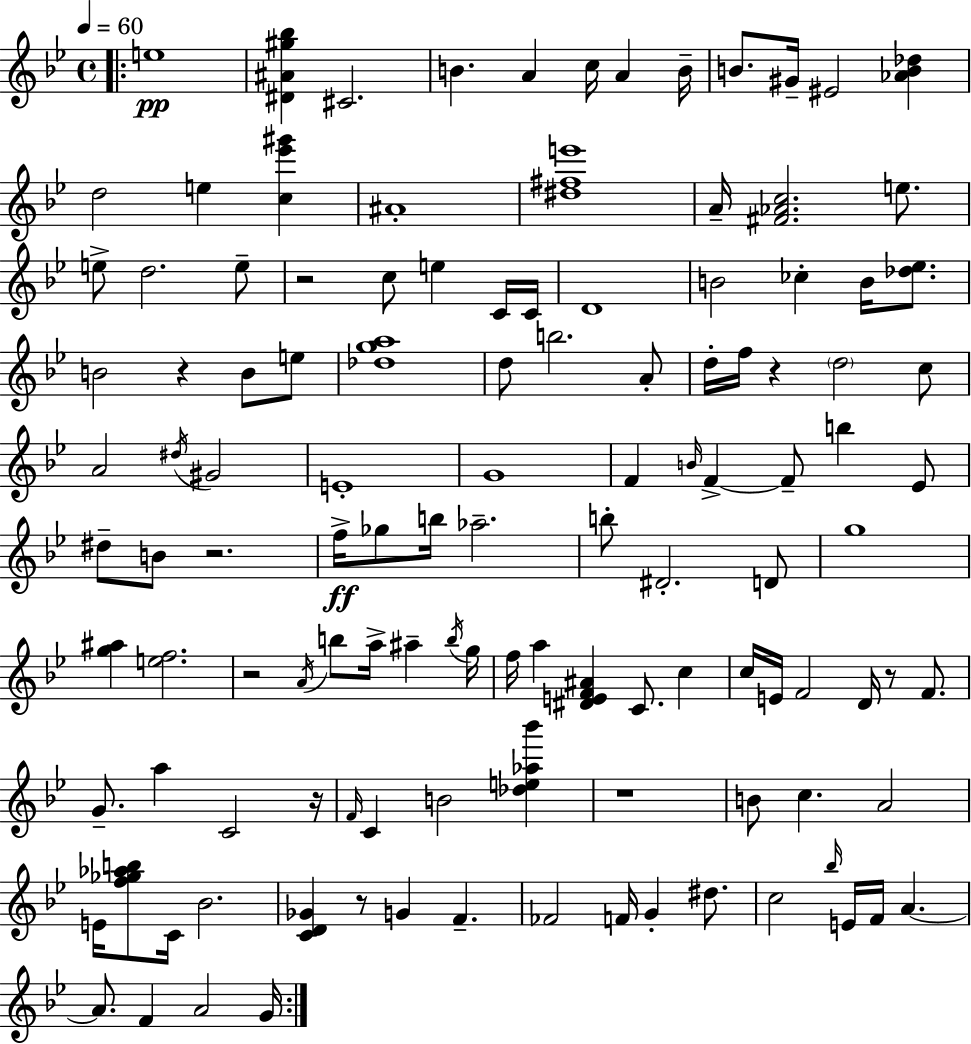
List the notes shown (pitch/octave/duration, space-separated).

E5/w [D#4,A#4,G#5,Bb5]/q C#4/h. B4/q. A4/q C5/s A4/q B4/s B4/e. G#4/s E#4/h [Ab4,B4,Db5]/q D5/h E5/q [C5,Eb6,G#6]/q A#4/w [D#5,F#5,E6]/w A4/s [F#4,Ab4,C5]/h. E5/e. E5/e D5/h. E5/e R/h C5/e E5/q C4/s C4/s D4/w B4/h Cb5/q B4/s [Db5,Eb5]/e. B4/h R/q B4/e E5/e [Db5,G5,A5]/w D5/e B5/h. A4/e D5/s F5/s R/q D5/h C5/e A4/h {D#5/s} G#4/h E4/w G4/w F4/q {B4/s} F4/q F4/e B5/q Eb4/e D#5/e B4/e R/h. F5/s Gb5/e B5/s Ab5/h. B5/e D#4/h. D4/e G5/w [G5,A#5]/q [E5,F5]/h. R/h {A4/s} B5/e A5/s A#5/q {B5/s} G5/s F5/s A5/q [D#4,E4,F4,A#4]/q C4/e. C5/q C5/s E4/s F4/h D4/s R/e F4/e. G4/e. A5/q C4/h R/s {F4/s} C4/q B4/h [Db5,E5,Ab5,Bb6]/q R/w B4/e C5/q. A4/h E4/s [F5,Gb5,Ab5,B5]/e C4/s Bb4/h. [C4,D4,Gb4]/q R/e G4/q F4/q. Fb4/h F4/s G4/q D#5/e. C5/h {Bb5/s} E4/s F4/s A4/q. A4/e. F4/q A4/h G4/s